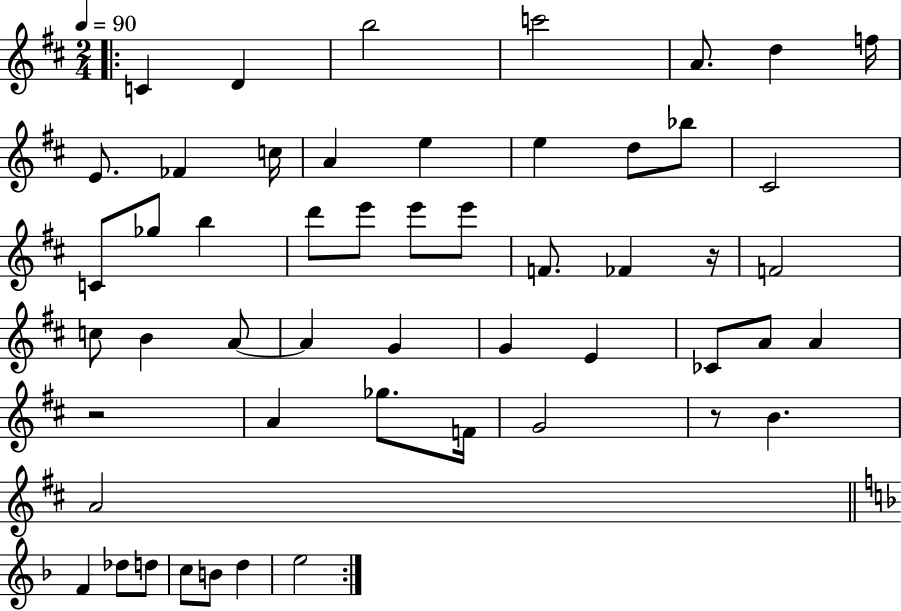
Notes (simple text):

C4/q D4/q B5/h C6/h A4/e. D5/q F5/s E4/e. Fb4/q C5/s A4/q E5/q E5/q D5/e Bb5/e C#4/h C4/e Gb5/e B5/q D6/e E6/e E6/e E6/e F4/e. Fb4/q R/s F4/h C5/e B4/q A4/e A4/q G4/q G4/q E4/q Cb4/e A4/e A4/q R/h A4/q Gb5/e. F4/s G4/h R/e B4/q. A4/h F4/q Db5/e D5/e C5/e B4/e D5/q E5/h